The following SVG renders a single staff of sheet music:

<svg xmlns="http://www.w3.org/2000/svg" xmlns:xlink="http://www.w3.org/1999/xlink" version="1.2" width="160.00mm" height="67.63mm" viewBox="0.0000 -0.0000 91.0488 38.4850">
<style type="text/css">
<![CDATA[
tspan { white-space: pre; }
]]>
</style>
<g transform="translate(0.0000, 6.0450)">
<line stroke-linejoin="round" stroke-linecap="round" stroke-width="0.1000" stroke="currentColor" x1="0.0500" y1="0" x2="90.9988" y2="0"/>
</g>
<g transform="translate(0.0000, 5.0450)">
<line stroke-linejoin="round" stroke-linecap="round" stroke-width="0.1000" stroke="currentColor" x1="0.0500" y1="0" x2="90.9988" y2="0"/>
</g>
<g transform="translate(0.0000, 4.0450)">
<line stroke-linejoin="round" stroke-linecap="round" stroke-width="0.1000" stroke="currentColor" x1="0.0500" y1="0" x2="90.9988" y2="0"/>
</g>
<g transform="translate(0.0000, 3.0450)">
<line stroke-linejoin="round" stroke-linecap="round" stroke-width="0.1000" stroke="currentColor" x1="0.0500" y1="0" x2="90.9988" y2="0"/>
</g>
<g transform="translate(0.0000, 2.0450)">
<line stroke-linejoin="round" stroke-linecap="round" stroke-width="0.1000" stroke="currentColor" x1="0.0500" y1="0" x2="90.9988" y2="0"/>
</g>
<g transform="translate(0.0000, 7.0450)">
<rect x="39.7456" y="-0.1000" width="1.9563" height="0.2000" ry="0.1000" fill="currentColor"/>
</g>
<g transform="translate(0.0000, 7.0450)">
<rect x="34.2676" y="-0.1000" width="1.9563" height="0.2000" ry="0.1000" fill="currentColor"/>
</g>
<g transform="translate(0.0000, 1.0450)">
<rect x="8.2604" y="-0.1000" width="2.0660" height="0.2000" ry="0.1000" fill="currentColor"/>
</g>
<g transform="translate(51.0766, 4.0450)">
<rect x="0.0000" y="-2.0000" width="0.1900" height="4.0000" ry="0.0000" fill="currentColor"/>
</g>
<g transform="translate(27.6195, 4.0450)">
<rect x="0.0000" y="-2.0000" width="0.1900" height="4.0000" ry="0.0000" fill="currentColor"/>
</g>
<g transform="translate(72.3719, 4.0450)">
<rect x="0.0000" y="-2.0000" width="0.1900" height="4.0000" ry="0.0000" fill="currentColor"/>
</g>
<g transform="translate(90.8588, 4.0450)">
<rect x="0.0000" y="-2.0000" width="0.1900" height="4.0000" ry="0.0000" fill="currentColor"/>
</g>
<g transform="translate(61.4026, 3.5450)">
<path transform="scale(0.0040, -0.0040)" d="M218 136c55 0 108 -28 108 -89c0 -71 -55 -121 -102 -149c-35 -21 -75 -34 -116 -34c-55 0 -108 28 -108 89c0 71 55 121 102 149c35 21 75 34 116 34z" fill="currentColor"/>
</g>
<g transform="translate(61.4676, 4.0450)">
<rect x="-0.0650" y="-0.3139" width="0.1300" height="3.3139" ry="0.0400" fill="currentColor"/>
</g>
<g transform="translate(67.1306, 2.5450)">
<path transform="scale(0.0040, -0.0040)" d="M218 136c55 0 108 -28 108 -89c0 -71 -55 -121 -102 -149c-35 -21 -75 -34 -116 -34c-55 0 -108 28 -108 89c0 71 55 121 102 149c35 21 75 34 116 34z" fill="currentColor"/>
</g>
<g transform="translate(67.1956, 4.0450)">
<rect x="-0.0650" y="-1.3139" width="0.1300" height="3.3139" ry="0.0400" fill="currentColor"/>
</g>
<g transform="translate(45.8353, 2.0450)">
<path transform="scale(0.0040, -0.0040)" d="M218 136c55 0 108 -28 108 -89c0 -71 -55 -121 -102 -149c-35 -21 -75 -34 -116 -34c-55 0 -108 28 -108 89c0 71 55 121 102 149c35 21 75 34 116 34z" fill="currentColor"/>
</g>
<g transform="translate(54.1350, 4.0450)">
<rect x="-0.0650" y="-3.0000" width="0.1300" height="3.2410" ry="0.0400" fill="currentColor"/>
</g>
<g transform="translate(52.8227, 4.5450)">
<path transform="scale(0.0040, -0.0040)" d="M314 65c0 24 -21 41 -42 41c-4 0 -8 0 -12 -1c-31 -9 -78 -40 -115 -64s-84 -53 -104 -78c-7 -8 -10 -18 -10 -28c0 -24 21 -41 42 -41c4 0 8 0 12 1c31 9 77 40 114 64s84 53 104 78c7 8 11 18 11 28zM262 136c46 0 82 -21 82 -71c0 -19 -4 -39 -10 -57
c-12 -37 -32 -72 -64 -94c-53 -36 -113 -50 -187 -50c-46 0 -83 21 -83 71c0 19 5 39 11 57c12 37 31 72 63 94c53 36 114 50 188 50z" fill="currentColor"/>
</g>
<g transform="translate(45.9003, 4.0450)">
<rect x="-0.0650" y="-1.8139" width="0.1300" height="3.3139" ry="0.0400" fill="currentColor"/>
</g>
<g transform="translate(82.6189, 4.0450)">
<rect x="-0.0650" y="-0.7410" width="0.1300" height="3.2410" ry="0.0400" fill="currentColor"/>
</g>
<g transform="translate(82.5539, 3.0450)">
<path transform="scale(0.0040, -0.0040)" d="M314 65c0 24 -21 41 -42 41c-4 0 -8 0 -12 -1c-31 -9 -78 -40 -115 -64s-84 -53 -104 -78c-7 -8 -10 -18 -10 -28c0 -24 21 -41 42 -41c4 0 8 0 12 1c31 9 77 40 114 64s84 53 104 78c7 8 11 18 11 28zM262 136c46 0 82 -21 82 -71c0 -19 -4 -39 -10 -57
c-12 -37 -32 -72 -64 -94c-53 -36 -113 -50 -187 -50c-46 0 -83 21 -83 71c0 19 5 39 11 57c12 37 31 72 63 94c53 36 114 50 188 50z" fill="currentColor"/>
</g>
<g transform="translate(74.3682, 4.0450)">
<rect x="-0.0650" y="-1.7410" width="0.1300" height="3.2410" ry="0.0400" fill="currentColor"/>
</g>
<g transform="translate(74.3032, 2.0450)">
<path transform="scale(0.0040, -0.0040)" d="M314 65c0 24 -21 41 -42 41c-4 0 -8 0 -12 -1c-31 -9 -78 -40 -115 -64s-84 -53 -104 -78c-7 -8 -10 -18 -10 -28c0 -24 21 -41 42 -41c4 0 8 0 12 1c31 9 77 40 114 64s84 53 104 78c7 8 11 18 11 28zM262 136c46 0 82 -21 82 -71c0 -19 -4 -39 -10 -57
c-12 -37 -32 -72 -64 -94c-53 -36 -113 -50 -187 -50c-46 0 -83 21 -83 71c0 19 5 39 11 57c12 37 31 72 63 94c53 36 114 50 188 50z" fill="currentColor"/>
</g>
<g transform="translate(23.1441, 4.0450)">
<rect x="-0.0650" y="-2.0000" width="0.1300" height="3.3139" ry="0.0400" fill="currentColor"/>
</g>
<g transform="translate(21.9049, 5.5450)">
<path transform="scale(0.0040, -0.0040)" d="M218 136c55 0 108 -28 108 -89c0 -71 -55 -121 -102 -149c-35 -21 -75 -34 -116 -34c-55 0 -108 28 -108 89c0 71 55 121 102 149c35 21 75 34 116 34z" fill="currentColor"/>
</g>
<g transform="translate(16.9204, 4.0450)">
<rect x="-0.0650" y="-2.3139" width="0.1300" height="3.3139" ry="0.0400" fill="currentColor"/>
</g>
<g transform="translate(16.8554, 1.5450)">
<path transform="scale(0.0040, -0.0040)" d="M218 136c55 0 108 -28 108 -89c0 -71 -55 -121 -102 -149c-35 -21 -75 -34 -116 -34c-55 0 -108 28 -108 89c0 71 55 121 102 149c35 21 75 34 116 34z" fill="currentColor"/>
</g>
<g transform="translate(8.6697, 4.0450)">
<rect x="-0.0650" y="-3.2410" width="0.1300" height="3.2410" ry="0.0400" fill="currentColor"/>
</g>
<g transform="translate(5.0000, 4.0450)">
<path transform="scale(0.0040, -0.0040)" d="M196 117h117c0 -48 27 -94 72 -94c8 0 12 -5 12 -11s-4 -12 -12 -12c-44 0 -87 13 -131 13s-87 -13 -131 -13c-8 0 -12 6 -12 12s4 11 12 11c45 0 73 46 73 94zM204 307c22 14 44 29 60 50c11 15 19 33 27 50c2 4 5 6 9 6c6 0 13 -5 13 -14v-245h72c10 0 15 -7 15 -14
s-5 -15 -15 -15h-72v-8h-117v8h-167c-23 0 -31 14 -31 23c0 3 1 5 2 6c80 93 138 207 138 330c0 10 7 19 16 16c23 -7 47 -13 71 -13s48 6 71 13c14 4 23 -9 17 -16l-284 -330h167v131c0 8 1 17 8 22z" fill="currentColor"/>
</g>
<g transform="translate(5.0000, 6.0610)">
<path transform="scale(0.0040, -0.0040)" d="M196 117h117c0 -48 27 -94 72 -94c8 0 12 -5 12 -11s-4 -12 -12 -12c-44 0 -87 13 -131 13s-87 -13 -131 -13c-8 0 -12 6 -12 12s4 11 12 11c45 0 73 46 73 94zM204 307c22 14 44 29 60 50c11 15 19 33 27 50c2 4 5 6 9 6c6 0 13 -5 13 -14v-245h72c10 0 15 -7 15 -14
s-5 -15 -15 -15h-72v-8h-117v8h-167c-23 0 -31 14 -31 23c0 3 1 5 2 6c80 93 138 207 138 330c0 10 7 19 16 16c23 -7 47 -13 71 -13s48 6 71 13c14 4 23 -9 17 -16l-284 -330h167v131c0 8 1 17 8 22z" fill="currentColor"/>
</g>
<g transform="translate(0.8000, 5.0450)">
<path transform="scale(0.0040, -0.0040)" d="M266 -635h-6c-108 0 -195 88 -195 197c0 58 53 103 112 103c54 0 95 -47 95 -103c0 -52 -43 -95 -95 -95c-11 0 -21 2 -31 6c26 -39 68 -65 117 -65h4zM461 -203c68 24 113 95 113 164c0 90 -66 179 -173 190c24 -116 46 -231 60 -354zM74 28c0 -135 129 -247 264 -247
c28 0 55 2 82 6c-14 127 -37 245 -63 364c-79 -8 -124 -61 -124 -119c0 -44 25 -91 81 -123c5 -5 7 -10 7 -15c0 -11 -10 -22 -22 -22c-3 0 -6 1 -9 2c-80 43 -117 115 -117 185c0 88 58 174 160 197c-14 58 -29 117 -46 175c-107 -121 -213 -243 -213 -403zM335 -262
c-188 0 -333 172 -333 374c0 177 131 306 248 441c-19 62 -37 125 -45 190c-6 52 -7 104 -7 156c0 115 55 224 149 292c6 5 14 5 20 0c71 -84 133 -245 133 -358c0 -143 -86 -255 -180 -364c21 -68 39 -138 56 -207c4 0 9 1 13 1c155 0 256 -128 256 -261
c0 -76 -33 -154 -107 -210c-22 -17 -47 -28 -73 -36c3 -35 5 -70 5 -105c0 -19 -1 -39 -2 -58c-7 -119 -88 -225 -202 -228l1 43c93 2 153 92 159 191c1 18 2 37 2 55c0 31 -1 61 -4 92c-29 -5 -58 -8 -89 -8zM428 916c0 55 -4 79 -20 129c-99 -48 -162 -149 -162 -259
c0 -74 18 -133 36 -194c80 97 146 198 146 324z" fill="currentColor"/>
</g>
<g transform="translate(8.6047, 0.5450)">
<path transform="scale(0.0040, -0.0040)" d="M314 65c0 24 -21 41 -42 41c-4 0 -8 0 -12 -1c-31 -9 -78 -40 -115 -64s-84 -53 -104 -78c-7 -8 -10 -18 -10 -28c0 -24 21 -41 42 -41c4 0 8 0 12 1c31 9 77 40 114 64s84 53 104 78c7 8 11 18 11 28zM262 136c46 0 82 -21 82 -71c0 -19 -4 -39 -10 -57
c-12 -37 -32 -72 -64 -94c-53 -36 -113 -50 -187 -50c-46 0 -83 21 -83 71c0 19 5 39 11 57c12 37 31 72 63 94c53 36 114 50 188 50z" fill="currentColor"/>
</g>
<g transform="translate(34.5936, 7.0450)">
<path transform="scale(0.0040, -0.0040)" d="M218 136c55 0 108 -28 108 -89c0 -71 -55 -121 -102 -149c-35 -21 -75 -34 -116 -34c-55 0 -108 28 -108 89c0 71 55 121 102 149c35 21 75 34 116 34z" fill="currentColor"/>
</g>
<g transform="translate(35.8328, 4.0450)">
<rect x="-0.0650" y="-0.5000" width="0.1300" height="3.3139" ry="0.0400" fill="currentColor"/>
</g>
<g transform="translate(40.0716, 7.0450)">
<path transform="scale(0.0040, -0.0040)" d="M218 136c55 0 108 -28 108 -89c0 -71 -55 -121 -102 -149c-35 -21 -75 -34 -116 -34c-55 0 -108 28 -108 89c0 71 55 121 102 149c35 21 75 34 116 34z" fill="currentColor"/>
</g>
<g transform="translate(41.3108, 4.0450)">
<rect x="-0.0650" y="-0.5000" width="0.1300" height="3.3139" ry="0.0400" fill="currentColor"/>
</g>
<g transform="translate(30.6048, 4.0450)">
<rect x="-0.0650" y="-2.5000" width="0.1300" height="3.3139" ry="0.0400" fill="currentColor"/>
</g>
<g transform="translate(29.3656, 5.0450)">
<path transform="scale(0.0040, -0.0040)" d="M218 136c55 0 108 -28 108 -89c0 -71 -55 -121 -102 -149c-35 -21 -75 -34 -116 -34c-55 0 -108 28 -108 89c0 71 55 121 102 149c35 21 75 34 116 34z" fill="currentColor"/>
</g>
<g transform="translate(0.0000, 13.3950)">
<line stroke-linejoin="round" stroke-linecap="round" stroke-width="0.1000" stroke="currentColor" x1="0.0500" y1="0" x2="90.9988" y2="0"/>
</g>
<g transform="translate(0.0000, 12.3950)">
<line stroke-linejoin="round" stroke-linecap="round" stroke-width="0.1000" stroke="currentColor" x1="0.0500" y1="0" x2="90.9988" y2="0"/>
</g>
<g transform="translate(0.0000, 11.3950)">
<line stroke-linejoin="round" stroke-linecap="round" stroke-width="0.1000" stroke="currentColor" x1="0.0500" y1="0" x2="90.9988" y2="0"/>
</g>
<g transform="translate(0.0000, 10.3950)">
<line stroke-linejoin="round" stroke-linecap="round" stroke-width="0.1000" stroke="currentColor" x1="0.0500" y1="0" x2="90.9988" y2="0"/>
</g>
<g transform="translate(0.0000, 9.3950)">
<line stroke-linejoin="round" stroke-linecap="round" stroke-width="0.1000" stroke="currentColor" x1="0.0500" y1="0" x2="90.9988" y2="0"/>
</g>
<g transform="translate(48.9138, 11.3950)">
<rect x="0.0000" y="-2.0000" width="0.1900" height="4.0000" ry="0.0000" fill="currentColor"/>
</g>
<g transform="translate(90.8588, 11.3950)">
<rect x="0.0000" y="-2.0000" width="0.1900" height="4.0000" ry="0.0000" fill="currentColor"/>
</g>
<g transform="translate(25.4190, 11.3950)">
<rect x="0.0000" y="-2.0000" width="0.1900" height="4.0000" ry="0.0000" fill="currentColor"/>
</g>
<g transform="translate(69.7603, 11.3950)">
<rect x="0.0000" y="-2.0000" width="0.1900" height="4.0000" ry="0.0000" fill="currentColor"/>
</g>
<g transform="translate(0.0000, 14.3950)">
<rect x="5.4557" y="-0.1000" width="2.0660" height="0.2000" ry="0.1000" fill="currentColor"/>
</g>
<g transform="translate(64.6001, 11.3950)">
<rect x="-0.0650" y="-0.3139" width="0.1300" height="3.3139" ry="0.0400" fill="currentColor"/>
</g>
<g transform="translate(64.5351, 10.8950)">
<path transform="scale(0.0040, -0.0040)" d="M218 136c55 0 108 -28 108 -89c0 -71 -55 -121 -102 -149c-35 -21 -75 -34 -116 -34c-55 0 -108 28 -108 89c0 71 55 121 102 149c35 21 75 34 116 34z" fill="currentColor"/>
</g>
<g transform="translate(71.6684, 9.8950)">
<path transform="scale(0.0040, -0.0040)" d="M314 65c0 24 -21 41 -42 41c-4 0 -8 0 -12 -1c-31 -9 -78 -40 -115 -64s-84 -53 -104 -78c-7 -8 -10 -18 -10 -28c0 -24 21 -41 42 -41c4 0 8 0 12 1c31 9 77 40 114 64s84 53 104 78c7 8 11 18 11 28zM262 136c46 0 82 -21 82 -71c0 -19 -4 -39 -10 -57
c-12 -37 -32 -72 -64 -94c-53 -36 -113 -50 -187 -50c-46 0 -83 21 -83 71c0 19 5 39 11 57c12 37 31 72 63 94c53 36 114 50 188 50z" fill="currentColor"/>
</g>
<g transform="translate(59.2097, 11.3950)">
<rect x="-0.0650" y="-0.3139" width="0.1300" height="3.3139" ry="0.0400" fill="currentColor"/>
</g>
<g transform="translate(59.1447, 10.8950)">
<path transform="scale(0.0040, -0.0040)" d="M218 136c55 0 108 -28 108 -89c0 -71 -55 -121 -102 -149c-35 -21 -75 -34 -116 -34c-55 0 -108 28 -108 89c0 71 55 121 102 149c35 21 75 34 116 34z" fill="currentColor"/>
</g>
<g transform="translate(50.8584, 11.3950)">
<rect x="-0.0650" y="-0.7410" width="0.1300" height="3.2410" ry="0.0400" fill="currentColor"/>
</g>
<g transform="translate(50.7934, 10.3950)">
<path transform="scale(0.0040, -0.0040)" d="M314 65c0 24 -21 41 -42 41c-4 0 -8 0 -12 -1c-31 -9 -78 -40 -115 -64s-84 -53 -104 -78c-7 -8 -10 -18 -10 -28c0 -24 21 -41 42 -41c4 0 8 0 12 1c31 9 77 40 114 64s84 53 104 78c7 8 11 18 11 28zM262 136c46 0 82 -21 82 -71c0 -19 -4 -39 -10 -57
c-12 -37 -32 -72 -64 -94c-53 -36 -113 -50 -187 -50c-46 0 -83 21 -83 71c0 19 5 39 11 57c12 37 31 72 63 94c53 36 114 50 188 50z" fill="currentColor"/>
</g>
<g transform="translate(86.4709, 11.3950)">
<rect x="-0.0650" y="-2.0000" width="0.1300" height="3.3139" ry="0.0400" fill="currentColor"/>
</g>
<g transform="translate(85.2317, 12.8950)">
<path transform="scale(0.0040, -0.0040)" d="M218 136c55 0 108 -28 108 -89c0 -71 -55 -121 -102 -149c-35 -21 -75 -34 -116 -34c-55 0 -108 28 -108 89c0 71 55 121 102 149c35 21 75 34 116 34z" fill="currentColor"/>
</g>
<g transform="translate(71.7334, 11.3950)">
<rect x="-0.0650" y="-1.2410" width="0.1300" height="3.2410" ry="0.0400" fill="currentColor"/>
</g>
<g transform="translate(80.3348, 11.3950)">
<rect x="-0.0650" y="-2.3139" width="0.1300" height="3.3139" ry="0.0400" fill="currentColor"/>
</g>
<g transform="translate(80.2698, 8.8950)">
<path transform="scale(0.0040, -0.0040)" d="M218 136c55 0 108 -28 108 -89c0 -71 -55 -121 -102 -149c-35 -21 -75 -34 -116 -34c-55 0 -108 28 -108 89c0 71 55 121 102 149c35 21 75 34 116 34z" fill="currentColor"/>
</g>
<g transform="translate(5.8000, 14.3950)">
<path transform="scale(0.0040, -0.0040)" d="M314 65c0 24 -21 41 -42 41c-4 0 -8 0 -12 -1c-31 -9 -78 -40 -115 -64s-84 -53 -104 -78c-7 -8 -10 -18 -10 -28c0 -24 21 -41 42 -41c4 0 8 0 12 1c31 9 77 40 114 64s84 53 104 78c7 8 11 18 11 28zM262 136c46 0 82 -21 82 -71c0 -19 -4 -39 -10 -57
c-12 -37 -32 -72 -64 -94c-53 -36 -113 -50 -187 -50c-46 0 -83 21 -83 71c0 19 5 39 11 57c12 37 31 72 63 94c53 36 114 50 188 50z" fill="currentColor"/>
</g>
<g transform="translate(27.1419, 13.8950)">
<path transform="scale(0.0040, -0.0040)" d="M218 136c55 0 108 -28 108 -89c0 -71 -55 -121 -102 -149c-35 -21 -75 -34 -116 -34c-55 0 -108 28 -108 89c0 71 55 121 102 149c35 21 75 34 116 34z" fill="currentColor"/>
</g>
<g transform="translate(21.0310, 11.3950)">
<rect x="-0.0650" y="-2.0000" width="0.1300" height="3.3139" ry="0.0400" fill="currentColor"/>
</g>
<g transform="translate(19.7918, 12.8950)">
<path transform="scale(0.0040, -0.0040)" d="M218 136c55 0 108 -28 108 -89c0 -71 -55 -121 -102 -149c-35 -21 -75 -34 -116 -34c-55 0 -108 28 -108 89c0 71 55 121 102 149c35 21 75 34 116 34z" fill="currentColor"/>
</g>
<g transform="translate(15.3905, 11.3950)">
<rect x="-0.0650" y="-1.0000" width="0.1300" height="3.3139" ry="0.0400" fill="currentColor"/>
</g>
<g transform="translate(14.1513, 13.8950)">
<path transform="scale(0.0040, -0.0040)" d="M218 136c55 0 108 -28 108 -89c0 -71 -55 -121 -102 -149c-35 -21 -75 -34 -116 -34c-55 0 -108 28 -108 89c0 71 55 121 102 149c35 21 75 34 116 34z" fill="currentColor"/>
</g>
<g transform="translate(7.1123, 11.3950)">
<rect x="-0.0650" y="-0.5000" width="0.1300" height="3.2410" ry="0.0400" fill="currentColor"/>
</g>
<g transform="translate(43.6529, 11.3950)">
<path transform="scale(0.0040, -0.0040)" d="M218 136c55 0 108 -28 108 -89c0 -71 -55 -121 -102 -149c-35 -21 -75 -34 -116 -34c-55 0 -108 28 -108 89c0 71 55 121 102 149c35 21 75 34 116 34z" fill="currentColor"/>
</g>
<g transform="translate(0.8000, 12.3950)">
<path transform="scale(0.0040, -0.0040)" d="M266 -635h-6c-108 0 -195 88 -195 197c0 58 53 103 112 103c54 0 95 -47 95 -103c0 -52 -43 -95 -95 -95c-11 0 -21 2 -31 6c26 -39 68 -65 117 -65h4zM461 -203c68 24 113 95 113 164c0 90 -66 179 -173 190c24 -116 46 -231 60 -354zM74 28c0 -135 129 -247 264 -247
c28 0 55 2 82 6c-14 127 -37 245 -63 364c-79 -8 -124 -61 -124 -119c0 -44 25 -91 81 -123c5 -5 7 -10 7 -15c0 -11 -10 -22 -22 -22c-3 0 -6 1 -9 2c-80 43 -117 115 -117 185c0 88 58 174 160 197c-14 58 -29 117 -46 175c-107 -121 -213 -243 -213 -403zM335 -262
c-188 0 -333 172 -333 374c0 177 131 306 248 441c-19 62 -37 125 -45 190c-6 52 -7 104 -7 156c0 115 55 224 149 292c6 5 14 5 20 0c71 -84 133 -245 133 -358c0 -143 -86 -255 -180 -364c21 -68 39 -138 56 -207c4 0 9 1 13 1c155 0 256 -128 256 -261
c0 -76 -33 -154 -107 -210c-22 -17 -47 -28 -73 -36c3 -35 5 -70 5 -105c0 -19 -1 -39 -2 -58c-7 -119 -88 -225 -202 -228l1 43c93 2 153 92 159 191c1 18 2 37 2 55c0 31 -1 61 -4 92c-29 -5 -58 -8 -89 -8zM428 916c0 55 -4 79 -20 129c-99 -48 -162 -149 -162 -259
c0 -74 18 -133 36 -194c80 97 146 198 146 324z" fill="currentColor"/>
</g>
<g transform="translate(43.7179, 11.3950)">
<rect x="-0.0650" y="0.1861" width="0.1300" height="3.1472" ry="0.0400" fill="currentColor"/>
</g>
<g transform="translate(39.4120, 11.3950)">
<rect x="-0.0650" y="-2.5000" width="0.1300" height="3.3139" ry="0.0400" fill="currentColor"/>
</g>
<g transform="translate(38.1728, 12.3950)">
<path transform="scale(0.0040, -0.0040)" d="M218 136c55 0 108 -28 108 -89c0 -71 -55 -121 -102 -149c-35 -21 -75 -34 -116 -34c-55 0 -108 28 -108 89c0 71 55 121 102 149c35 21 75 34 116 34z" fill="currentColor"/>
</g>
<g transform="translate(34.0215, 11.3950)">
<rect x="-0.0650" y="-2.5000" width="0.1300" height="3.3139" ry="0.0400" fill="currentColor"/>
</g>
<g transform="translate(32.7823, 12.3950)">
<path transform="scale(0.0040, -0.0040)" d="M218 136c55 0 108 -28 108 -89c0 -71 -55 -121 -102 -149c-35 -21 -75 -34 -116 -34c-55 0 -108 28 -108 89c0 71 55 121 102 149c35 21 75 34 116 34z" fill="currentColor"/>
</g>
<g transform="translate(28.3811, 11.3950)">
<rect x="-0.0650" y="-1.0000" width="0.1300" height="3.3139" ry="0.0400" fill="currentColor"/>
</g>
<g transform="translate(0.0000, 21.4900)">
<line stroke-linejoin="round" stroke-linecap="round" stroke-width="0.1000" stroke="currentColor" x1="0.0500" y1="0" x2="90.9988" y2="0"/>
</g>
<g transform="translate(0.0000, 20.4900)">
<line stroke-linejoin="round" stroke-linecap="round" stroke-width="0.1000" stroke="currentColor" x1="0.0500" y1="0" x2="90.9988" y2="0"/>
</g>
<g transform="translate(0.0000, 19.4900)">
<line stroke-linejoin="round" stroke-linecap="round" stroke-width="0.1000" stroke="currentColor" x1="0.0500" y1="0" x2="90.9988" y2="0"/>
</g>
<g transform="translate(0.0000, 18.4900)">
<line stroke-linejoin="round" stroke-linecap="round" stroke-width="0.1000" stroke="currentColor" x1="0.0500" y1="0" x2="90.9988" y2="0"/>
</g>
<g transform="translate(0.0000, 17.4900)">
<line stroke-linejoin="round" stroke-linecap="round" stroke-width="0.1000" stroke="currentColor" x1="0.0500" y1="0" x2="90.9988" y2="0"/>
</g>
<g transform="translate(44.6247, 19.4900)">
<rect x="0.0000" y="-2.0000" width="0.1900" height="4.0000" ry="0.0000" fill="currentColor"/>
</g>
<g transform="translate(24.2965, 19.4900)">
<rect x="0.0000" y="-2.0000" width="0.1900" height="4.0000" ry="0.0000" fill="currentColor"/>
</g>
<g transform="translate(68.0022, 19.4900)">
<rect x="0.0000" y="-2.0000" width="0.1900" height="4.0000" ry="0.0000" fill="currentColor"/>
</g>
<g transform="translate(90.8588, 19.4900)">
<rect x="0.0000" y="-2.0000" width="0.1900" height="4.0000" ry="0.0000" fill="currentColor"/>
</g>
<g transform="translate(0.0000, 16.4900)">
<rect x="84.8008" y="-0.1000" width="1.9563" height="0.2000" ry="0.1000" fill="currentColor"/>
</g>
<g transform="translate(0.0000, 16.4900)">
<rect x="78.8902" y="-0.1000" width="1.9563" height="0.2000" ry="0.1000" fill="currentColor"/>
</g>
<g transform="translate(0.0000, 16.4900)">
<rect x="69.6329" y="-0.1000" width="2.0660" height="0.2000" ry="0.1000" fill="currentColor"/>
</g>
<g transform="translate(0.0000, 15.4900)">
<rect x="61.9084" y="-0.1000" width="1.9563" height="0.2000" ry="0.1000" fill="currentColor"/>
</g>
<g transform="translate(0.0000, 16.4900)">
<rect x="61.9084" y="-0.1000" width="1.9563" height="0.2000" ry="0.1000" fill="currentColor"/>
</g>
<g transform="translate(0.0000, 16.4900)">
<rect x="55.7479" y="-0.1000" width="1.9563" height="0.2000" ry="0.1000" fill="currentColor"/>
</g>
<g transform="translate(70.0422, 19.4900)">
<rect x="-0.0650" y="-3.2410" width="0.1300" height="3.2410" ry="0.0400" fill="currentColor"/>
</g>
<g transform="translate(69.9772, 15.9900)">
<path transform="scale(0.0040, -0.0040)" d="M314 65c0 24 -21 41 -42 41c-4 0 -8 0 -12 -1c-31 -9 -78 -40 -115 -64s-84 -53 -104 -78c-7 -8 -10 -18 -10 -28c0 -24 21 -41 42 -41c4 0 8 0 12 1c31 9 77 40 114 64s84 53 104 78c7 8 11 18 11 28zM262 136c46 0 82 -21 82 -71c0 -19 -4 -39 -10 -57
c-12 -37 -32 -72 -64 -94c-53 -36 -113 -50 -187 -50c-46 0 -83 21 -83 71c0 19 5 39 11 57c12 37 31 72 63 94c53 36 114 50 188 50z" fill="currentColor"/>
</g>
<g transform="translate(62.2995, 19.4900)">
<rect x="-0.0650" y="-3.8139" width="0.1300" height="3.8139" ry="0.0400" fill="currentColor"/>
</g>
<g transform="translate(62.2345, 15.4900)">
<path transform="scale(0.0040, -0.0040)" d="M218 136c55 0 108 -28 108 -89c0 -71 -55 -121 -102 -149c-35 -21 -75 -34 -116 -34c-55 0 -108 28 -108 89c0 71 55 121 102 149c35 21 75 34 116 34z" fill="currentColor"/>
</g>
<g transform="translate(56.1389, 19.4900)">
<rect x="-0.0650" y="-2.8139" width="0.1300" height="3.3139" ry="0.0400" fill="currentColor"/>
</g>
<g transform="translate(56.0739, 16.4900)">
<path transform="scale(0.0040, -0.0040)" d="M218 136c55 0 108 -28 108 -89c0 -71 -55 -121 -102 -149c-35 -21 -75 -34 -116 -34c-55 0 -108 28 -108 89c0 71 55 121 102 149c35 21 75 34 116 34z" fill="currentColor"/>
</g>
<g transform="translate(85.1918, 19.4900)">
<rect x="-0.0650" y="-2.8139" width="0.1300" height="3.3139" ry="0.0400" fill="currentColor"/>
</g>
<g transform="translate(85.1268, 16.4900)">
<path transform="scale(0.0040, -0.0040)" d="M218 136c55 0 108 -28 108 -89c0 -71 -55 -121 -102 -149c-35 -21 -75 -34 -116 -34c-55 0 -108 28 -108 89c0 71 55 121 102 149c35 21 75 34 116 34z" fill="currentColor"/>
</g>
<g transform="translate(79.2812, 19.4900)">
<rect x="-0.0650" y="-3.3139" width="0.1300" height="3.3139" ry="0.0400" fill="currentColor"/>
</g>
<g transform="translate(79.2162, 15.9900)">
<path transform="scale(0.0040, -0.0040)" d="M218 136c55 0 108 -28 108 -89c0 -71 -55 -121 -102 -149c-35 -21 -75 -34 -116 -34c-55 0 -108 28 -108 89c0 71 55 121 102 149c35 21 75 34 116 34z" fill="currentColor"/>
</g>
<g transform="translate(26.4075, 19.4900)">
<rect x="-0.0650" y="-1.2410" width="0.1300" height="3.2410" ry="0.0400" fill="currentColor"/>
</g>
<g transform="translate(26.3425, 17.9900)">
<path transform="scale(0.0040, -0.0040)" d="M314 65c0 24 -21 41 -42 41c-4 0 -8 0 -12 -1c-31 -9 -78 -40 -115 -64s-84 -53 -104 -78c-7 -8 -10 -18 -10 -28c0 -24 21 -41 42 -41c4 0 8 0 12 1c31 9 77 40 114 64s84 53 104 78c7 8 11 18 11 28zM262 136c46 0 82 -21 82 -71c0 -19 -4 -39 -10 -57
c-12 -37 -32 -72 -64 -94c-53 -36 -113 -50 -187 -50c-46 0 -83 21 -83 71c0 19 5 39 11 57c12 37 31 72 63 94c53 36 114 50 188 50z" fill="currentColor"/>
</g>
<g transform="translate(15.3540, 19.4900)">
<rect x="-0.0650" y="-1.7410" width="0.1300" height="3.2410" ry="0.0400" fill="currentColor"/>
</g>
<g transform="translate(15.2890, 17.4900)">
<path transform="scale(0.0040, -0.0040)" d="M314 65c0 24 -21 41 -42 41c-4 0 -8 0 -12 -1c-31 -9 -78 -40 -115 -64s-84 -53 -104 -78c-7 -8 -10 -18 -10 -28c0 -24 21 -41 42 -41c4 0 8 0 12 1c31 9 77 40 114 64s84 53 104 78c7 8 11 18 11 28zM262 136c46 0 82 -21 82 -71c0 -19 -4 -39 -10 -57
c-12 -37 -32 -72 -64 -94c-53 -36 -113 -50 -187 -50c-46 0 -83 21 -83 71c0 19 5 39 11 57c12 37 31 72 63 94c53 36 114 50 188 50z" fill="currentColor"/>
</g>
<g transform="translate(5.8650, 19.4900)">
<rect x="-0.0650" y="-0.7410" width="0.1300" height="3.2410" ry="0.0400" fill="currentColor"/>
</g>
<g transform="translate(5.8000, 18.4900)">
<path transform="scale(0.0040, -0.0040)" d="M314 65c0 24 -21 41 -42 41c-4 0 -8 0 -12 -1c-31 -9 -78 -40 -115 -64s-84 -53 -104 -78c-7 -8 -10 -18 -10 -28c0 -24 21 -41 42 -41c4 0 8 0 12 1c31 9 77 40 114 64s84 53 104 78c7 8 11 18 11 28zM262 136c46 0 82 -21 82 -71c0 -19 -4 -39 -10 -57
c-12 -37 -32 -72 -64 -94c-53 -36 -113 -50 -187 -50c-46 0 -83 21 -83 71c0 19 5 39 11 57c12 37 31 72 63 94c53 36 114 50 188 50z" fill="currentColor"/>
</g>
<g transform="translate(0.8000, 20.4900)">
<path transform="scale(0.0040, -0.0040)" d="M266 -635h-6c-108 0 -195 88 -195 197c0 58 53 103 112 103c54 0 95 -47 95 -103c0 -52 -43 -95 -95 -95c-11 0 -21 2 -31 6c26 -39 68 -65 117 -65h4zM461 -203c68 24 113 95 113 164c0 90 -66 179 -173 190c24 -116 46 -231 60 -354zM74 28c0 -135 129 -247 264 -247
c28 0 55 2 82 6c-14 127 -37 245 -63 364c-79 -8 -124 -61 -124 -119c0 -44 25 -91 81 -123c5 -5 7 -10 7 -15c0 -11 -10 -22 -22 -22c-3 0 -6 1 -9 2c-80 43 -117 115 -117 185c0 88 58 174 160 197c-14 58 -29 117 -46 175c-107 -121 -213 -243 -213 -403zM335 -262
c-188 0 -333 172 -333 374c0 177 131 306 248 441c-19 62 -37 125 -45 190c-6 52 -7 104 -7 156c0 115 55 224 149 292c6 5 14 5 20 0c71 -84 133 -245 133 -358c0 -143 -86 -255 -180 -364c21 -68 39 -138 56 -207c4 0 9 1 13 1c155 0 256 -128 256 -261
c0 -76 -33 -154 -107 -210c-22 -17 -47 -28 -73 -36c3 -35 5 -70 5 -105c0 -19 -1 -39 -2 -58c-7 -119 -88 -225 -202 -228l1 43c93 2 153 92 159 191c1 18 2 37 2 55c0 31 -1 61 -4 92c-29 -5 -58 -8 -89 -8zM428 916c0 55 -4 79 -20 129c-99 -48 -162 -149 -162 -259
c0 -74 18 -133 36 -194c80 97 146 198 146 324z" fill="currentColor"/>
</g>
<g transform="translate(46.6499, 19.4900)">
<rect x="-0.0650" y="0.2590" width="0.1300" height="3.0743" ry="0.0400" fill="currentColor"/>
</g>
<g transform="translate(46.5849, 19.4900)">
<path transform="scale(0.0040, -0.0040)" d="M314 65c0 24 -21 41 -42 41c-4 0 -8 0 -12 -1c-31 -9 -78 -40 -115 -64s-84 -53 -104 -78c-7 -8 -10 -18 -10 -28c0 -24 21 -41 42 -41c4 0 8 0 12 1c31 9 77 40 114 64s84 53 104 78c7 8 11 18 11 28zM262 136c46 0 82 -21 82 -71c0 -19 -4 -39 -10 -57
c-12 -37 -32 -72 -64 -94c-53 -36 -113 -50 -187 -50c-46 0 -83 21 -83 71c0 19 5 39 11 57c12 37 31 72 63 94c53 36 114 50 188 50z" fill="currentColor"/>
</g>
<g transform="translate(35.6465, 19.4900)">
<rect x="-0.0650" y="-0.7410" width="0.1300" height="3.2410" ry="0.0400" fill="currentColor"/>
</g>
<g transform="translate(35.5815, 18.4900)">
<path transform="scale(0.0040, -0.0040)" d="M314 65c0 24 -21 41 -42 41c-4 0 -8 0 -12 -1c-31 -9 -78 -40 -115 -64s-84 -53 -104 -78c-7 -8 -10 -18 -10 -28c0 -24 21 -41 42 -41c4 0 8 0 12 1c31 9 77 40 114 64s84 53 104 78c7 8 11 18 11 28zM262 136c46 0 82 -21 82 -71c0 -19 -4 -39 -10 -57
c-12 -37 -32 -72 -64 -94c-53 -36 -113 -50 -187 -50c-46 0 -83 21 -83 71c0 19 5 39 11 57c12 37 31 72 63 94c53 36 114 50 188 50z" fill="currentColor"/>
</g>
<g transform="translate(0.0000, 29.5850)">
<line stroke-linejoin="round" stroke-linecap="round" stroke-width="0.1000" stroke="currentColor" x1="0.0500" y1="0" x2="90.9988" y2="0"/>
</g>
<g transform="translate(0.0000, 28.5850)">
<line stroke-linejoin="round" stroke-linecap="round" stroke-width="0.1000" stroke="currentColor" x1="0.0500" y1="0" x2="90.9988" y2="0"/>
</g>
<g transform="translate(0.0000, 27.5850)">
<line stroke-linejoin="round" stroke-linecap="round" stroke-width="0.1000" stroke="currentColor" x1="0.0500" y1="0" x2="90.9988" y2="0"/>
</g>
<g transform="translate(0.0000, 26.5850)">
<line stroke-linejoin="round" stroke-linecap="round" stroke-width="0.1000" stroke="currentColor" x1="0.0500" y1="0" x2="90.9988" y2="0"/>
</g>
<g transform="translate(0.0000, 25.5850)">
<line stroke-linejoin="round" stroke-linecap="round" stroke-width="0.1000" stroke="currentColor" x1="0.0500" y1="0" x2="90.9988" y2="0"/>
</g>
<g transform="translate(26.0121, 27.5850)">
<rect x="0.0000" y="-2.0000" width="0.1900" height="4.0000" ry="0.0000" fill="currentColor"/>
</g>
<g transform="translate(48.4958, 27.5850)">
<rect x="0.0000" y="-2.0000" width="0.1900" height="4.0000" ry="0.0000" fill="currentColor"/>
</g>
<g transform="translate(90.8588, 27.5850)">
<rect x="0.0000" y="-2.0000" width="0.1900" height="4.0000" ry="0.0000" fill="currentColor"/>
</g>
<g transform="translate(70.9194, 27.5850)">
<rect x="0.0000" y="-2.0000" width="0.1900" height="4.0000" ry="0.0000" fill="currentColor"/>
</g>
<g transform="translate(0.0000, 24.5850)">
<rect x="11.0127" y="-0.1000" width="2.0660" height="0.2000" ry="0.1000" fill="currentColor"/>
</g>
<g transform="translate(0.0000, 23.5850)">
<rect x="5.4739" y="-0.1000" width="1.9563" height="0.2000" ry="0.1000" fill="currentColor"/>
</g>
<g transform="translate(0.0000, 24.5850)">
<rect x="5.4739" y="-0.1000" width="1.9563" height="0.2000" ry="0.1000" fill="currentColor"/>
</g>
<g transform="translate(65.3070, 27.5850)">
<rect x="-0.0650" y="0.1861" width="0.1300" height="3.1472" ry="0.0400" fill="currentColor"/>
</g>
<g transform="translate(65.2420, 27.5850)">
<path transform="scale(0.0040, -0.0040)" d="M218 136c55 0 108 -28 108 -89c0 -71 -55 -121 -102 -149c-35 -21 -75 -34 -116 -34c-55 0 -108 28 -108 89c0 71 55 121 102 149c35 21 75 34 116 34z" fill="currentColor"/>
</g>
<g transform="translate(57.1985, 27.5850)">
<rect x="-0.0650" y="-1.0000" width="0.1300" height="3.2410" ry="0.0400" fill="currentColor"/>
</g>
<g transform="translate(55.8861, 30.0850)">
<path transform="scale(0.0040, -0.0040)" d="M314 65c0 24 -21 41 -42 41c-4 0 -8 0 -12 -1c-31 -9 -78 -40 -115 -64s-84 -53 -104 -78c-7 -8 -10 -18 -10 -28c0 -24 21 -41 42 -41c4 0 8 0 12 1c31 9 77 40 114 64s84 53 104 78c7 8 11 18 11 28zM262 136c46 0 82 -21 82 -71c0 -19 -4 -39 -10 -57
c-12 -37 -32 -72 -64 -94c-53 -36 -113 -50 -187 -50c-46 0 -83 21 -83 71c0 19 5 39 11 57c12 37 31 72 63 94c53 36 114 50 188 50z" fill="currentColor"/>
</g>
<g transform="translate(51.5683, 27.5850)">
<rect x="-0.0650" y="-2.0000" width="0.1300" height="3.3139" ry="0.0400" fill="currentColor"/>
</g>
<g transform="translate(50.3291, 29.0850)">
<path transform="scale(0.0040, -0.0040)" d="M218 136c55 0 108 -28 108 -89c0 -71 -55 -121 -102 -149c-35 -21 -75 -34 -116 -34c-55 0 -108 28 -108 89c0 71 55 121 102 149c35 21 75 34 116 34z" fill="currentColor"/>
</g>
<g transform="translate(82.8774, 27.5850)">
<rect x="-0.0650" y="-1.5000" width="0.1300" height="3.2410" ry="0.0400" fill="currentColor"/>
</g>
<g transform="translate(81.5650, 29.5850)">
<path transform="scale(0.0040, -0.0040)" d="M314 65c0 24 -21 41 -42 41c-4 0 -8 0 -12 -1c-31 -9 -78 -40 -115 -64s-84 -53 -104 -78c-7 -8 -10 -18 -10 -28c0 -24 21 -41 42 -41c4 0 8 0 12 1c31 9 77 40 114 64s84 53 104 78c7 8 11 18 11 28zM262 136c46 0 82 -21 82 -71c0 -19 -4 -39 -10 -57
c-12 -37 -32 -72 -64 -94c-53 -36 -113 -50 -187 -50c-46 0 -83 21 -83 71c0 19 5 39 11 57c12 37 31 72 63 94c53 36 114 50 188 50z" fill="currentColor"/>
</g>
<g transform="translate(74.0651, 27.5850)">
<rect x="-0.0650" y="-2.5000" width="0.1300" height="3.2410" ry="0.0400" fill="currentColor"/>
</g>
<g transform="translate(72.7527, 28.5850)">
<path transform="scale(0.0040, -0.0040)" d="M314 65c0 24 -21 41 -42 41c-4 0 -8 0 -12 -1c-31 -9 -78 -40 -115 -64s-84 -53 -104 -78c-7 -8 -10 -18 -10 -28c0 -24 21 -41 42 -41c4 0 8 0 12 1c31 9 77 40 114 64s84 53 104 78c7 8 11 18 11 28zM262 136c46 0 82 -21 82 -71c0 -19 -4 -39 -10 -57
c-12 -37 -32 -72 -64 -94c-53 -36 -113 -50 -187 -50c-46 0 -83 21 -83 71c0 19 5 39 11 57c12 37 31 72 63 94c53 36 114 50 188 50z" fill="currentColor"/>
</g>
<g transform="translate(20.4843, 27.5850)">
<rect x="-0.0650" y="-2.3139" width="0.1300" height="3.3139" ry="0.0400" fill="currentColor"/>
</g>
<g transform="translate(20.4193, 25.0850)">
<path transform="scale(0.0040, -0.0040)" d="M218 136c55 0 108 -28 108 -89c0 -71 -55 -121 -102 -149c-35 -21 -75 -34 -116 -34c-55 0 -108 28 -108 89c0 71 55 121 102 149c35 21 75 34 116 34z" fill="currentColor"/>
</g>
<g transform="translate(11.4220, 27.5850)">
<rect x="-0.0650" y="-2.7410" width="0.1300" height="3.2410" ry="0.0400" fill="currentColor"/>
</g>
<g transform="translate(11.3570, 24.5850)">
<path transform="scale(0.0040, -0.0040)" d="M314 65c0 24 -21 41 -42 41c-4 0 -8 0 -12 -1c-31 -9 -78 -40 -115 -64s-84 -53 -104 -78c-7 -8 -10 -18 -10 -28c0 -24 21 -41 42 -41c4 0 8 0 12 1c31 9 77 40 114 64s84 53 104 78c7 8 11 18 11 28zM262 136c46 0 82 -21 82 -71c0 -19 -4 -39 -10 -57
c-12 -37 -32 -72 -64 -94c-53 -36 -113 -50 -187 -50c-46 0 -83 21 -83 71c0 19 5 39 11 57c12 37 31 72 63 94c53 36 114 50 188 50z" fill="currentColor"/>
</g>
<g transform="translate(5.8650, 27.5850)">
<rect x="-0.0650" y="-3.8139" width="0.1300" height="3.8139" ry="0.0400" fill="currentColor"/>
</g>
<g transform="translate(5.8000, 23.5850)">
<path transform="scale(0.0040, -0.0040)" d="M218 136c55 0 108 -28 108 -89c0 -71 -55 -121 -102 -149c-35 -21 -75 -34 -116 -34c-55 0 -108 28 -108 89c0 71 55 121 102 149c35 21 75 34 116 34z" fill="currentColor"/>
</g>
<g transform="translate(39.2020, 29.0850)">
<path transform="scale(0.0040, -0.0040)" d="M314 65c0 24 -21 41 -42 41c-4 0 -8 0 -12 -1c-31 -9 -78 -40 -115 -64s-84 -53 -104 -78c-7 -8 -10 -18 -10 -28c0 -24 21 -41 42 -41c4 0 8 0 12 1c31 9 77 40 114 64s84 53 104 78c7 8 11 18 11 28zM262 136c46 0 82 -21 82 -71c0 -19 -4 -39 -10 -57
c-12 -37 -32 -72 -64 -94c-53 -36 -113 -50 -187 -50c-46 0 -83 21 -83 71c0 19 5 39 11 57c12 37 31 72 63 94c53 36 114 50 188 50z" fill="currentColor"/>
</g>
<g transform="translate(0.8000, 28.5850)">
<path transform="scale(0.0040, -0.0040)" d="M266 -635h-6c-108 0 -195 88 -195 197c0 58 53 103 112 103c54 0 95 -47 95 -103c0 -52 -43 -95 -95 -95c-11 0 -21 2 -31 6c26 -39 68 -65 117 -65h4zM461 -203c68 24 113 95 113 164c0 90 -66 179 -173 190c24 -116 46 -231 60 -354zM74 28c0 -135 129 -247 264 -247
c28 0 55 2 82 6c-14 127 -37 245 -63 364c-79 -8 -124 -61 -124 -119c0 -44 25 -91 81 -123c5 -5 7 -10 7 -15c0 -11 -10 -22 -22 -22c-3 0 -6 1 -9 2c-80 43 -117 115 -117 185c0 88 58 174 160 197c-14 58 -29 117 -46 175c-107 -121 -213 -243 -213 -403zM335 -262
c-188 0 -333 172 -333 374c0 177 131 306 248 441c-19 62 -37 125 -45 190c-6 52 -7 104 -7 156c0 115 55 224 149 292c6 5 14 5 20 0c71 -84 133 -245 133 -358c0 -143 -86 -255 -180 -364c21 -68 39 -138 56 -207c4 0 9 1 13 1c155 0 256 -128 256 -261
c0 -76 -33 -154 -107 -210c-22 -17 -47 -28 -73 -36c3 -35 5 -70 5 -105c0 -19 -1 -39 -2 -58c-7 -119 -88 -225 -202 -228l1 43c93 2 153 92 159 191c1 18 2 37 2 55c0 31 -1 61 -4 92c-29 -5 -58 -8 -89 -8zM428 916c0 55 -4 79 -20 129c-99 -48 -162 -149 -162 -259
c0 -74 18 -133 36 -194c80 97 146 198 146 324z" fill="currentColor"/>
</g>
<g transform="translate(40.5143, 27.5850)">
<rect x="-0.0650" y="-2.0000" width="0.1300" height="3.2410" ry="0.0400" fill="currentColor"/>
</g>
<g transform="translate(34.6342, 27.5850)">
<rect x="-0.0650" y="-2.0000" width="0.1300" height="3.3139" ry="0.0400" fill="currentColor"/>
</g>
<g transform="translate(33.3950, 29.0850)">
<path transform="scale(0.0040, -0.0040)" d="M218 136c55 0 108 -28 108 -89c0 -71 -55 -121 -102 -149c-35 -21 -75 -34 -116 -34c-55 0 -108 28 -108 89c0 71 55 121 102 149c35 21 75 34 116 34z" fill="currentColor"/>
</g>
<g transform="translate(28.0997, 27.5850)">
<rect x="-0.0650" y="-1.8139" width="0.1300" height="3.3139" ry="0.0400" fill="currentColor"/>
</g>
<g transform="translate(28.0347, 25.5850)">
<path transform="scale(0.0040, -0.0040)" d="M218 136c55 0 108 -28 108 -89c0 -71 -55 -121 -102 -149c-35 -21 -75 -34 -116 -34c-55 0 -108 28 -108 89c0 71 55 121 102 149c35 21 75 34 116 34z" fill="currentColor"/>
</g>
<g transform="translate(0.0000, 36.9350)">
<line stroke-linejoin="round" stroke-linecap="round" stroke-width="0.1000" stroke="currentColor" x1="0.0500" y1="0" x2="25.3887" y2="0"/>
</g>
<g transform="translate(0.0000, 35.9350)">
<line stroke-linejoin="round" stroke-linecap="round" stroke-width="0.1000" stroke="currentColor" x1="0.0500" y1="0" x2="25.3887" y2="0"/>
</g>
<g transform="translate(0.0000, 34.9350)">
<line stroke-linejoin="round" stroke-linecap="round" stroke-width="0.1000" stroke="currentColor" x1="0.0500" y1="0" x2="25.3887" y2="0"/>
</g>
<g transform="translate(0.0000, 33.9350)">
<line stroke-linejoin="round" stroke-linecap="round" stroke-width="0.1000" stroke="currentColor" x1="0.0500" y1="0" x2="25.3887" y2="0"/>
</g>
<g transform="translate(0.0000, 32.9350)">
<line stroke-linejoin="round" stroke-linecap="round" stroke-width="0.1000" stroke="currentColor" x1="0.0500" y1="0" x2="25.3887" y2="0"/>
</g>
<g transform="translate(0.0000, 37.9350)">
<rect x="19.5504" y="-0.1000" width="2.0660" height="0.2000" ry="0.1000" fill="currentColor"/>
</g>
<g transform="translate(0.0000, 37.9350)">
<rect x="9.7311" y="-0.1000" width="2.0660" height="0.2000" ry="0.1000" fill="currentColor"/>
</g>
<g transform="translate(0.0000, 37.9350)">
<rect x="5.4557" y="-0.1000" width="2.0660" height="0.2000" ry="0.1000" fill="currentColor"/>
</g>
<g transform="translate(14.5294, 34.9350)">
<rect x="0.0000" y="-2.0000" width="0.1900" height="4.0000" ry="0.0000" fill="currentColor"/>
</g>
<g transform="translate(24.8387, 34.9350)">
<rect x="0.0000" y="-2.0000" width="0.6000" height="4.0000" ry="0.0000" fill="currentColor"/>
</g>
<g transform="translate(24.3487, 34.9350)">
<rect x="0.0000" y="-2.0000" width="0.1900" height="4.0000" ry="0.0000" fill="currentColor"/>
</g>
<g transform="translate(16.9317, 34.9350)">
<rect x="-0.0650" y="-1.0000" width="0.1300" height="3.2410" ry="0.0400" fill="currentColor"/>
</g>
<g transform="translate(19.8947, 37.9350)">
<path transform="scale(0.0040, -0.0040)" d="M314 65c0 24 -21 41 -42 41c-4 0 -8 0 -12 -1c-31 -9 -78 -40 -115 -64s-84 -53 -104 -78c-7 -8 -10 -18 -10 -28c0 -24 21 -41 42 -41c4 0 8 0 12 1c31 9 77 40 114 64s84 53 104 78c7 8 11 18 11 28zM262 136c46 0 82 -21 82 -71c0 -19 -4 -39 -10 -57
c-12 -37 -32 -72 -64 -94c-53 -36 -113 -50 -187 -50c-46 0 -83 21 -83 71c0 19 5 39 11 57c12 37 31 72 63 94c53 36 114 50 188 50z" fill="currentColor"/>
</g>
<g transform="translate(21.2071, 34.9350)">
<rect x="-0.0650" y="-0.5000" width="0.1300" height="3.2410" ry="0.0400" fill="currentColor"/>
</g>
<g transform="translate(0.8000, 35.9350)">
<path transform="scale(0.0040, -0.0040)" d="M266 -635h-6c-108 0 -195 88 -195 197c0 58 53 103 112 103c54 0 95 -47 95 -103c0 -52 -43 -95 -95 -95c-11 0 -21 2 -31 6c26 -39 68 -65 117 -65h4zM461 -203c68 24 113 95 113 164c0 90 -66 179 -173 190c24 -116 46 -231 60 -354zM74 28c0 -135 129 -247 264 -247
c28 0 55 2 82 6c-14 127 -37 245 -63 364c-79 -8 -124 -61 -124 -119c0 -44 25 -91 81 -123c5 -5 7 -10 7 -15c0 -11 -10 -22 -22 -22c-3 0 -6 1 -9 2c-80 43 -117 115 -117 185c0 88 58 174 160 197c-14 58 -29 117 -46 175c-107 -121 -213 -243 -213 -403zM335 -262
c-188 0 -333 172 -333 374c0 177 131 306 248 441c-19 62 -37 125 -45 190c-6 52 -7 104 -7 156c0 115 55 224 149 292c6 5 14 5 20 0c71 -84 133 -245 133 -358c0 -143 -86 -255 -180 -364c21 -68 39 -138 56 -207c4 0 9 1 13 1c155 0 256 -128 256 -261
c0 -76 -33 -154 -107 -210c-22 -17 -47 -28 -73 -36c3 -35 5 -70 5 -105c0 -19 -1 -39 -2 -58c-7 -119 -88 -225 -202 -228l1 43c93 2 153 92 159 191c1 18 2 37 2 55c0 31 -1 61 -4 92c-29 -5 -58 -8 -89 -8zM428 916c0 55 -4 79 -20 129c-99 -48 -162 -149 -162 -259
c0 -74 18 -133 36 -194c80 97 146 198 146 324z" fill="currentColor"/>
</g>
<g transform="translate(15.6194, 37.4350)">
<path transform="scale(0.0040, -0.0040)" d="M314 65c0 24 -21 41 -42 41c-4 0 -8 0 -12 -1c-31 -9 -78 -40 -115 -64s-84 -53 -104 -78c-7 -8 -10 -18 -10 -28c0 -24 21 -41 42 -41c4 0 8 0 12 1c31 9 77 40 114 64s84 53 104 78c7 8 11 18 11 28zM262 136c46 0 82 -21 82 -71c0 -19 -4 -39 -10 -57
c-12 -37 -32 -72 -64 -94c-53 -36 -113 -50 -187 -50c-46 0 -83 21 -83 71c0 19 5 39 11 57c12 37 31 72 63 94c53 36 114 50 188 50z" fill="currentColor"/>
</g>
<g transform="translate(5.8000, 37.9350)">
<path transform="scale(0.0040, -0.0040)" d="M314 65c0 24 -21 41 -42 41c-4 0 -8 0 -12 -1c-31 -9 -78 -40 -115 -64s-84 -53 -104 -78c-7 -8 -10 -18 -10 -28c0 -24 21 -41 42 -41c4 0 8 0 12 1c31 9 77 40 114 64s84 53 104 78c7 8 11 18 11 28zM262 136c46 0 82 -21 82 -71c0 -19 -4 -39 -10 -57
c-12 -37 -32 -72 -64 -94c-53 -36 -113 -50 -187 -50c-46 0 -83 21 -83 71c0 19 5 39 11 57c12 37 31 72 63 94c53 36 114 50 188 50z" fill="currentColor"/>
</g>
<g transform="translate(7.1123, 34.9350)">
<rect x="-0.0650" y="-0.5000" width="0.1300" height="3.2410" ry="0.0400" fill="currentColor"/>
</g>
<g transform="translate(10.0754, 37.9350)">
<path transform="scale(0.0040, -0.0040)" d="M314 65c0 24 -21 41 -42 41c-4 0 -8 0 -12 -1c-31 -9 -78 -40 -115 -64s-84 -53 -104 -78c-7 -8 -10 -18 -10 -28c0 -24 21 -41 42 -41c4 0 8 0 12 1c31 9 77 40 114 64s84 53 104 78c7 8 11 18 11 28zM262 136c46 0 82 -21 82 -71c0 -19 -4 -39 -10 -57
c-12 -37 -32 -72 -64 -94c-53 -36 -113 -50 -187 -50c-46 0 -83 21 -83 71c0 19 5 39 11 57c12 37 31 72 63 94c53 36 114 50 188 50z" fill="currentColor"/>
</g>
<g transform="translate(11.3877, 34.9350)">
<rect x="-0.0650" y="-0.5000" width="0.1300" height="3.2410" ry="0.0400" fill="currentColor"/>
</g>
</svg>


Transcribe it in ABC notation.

X:1
T:
M:4/4
L:1/8
K:C
b4 g2 F2 | G2 C2 C2 f2 | A4 c2 e2 | f4 d4 |
C4 D2 F2 | D2 G2 G2 B2 | d4 c2 c2 | e4 g2 F2 |
d4 f4 | e4 d4 | B4 a2 c'2 | b4 b2 a2 |
c'2 a4 g2 | f2 F2 F4 | F2 D4 B2 | G4 E4 |
C4 C4 | D4 C4 |]